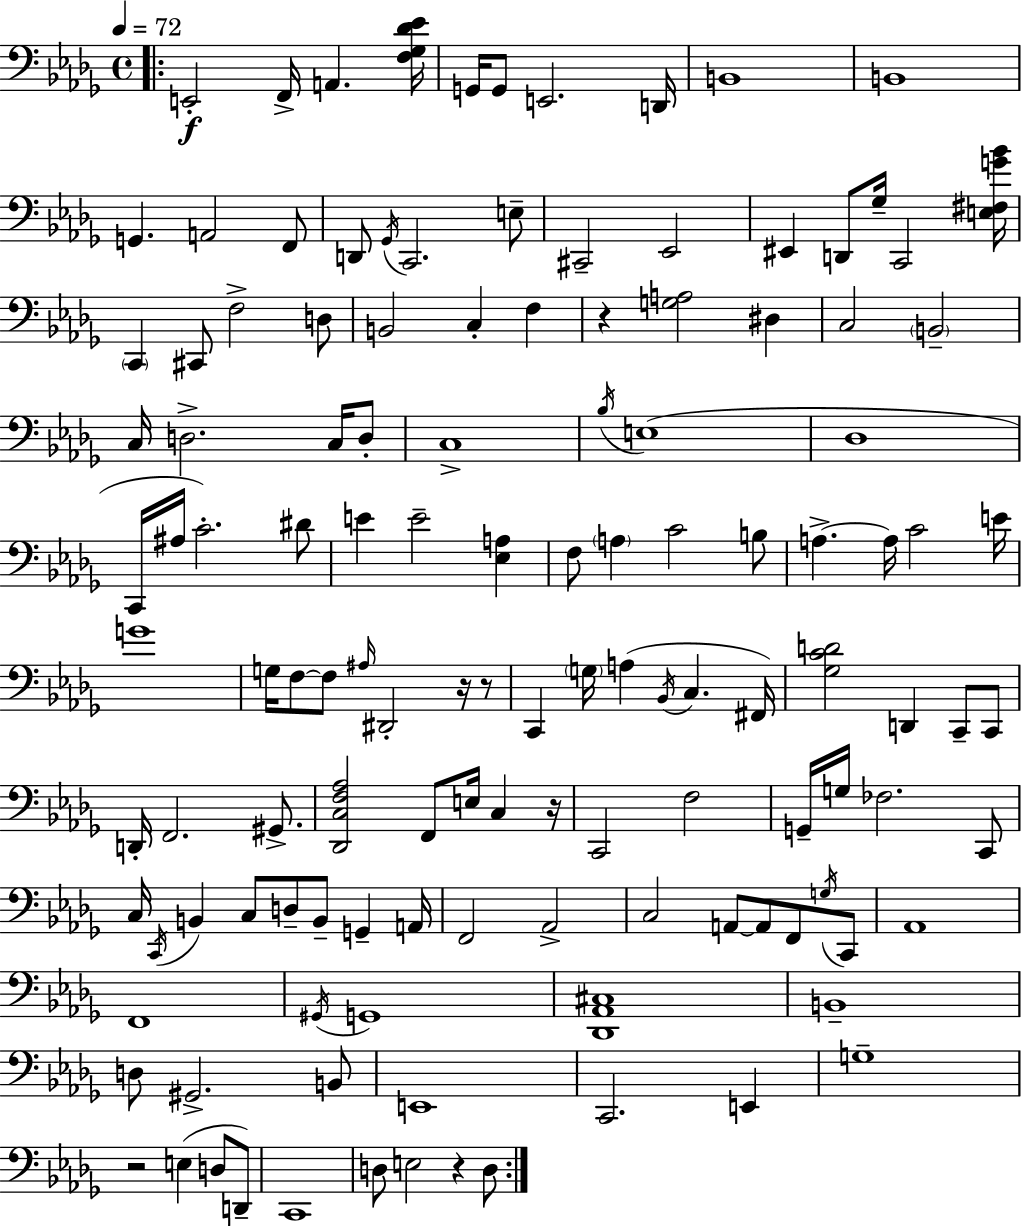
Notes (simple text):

E2/h F2/s A2/q. [F3,Gb3,Db4,Eb4]/s G2/s G2/e E2/h. D2/s B2/w B2/w G2/q. A2/h F2/e D2/e {Gb2/s} C2/h. E3/e C#2/h Eb2/h E#2/q D2/e Gb3/s C2/h [E3,F#3,G4,Bb4]/s C2/q C#2/e F3/h D3/e B2/h C3/q F3/q R/q [G3,A3]/h D#3/q C3/h B2/h C3/s D3/h. C3/s D3/e C3/w {Bb3/s} E3/w Db3/w C2/s A#3/s C4/h. D#4/e E4/q E4/h [Eb3,A3]/q F3/e A3/q C4/h B3/e A3/q. A3/s C4/h E4/s G4/w G3/s F3/e F3/e {A#3/s} D#2/h R/s R/e C2/q G3/s A3/q {Bb2/s} C3/q. F#2/s [Gb3,C4,D4]/h D2/q C2/e C2/e D2/s F2/h. G#2/e. [Db2,C3,F3,Ab3]/h F2/e E3/s C3/q R/s C2/h F3/h G2/s G3/s Fb3/h. C2/e C3/s {C2/s} B2/q C3/e D3/e B2/e G2/q A2/s F2/h Ab2/h C3/h A2/e A2/e F2/e {G3/s} C2/e Ab2/w F2/w {G#2/s} G2/w [Db2,Ab2,C#3]/w B2/w D3/e G#2/h. B2/e E2/w C2/h. E2/q G3/w R/h E3/q D3/e D2/e C2/w D3/e E3/h R/q D3/e